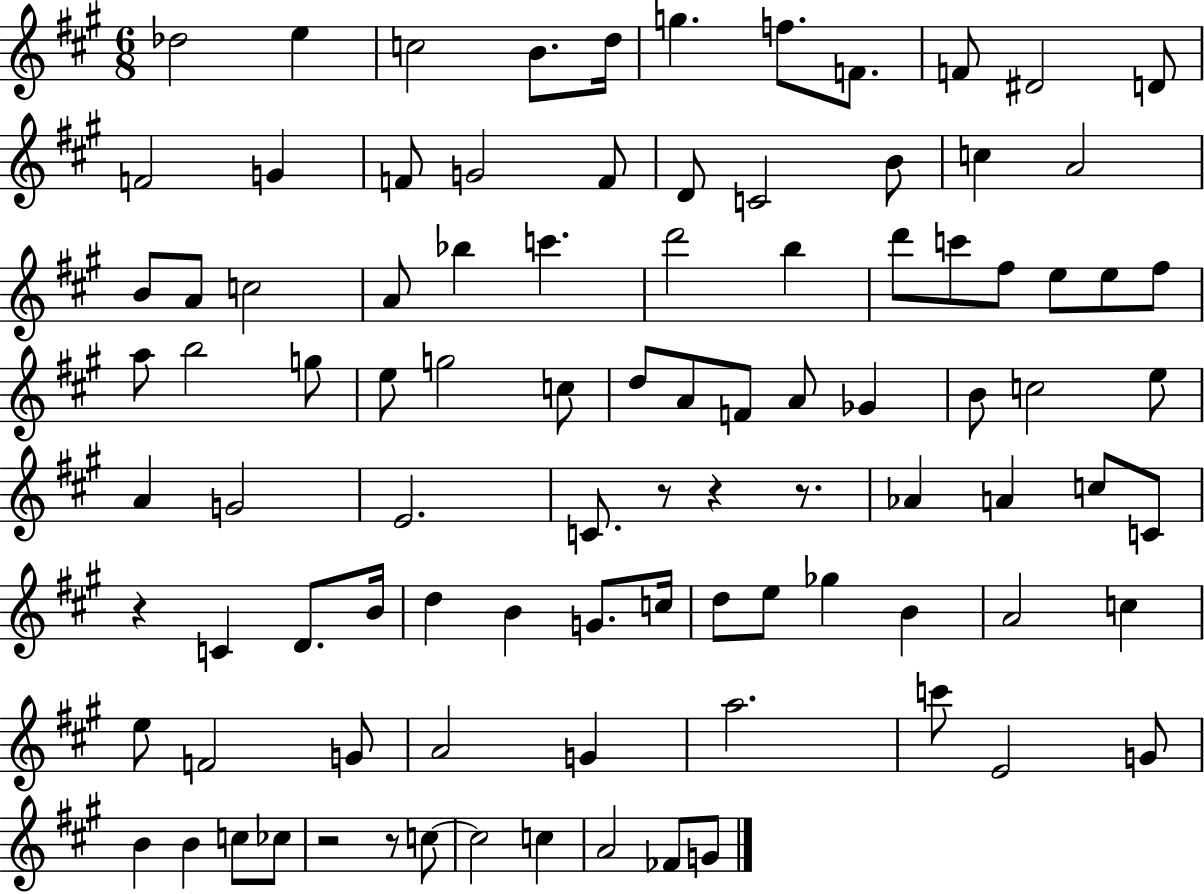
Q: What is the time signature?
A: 6/8